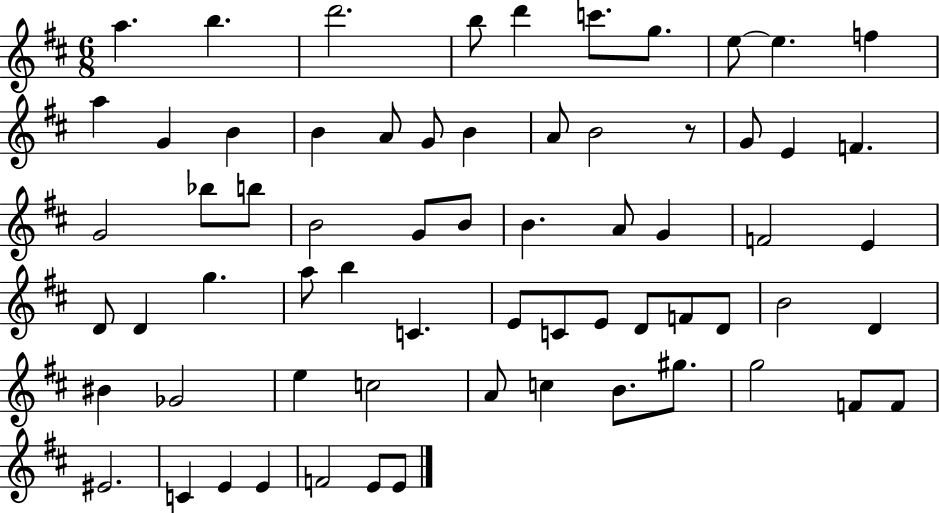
X:1
T:
M:6/8
L:1/8
K:D
a3 b3 | d'6 | b d'2 =c'3/2 g3/2 | e- e3 =f2 |
a2 G2 B2 | B2 A G B2 | A B4 z | G E2 =F3 |
G4 _b =b | B4 G B | B3 A G2 | =F4 E2 |
D D2 g3 | a b2 =C3 | E =C E D =F D | B4 D2 |
^B2 _G4 | e2 =c4 | A =c2 B3/2 ^g3/2 | g4 =F =F |
^E6 | =C2 E2 E2 | =F4 E E |]